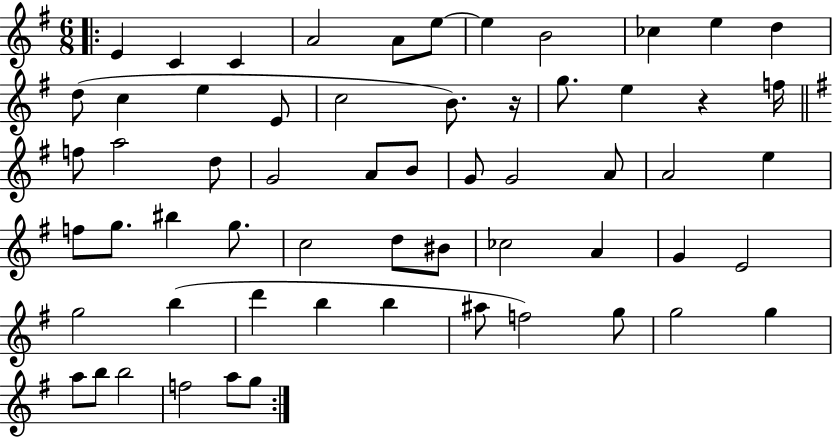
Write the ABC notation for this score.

X:1
T:
M:6/8
L:1/8
K:G
|: E2 C2 C2 | A4 A e- | e2 B4 | _c2 e2 d2 |
(d c2 e2 E | c4 B3/2) z/2 | g3/2 e2 z2 =f/2 ||
K:G
=f a4 d | G4 A B | G G4 A | A4 e2 |
=f g3/2 ^b2 g3/2 | c4 d ^B | _c4 A2 | G2 E4 |
g4 (b2 | d'2 b2 b2 | ^a =f4) g | g4 g2 |
a b b4 | =f4 a g :|